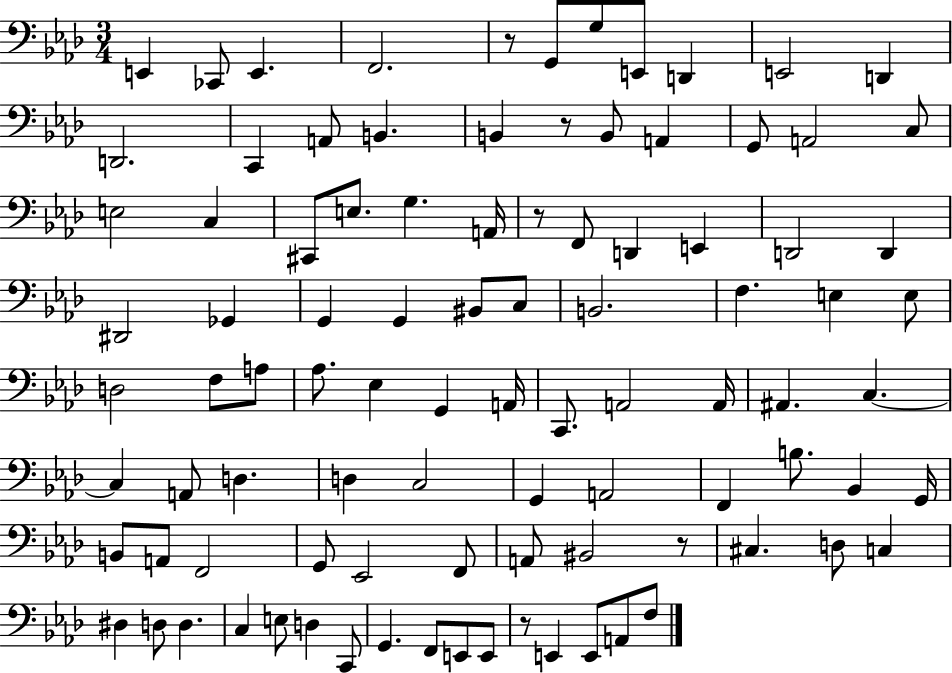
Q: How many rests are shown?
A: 5